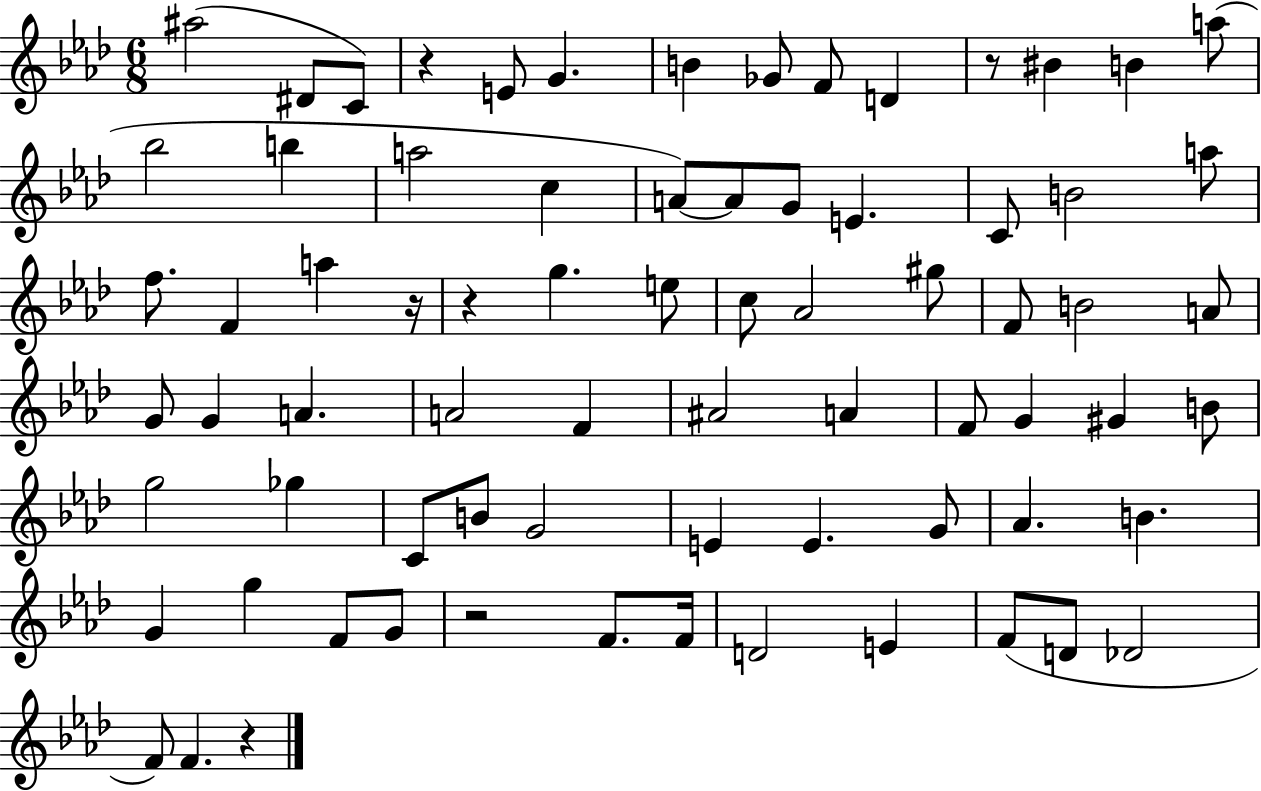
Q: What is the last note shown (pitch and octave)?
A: F4